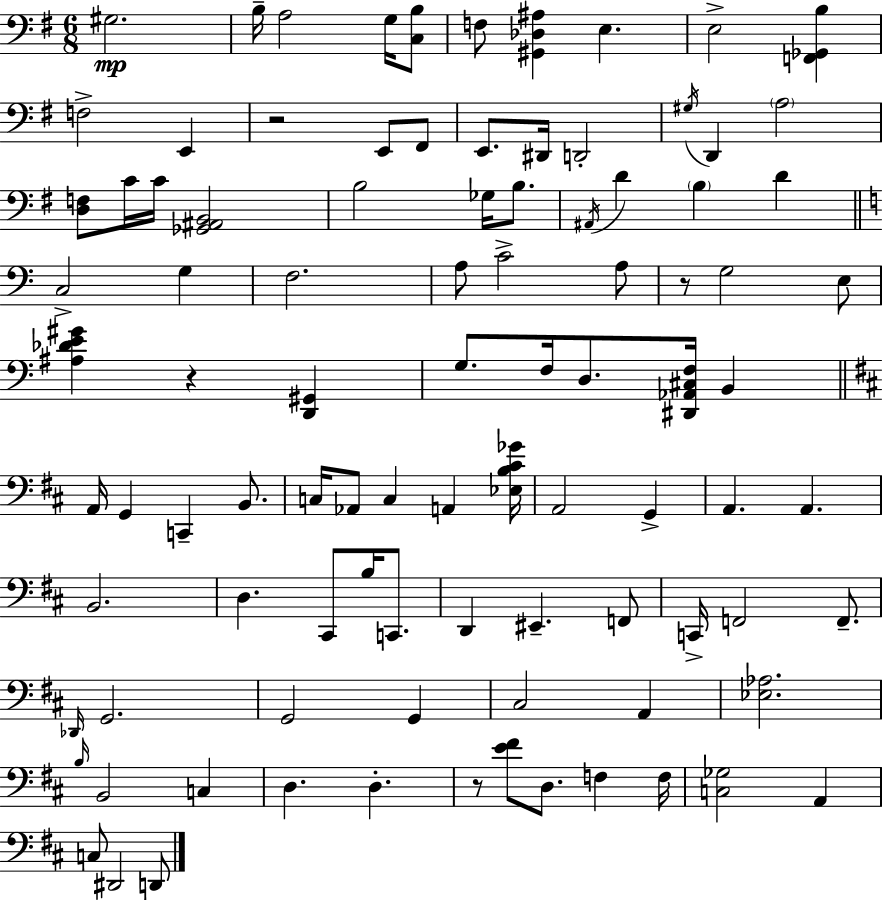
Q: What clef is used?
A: bass